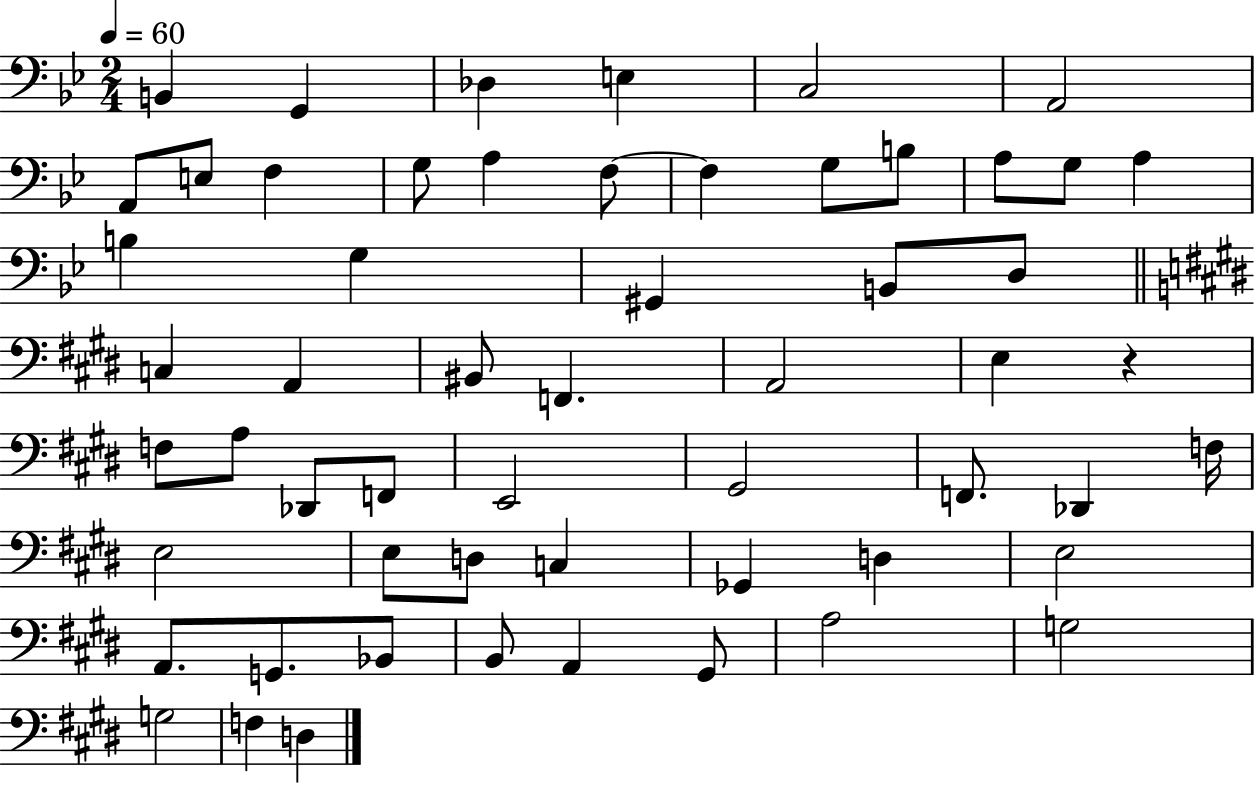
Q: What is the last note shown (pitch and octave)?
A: D3